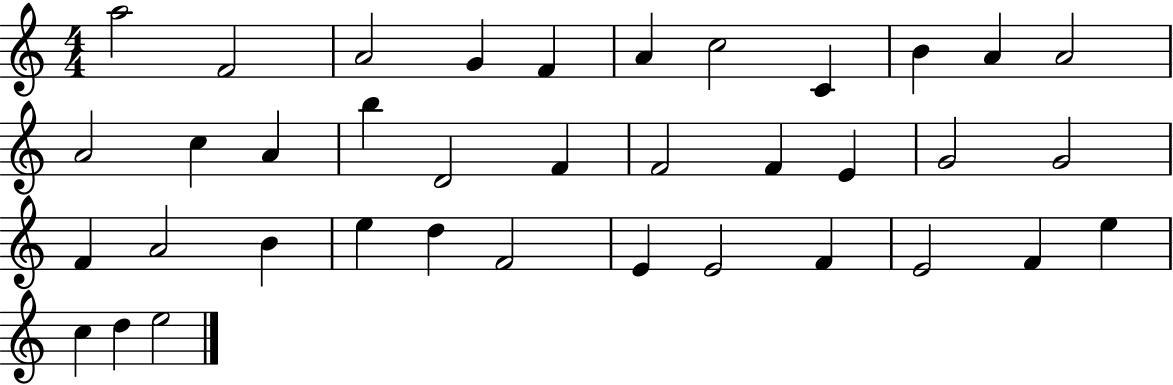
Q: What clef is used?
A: treble